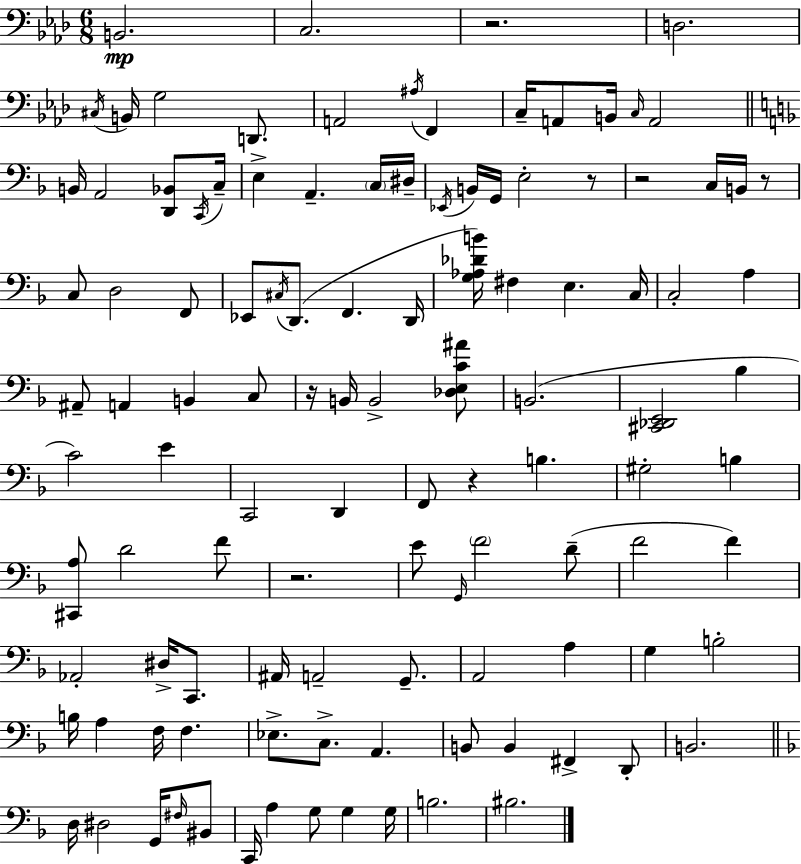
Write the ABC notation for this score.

X:1
T:
M:6/8
L:1/8
K:Fm clef=bass
!mp!=B,,6 | C,6 | z6 | =D,6 |
{/^C,/2} =B,,/2 G,4 =D,,3/2 | =A,,4 {/^A,/2} F,,2 | !tenuto!C,/2 =A,, =B,,/2 {C,/2} =A,,4 ||
K:Dm clef=bass
=B,,/2 A,,4 [D,,_B,,] {/C,,/2} !tenuto!C,/2 | !accent!E,2 !tenuto!A,,3 C,/2 !tenuto!^D,/2 | {/_E,,/2} =B,,/2 G,,/2 .=E,4 z | z4 C,/2 =B,,/2 z |
C, D,4 F,, | _E,, {/^C,/2} (D,,3/2 F,,3 D,,/2 | [G,_A,_D=B]/2) ^F,2 E,3 C,/2 | .C,4 A,2 |
!tenuto!^A,, =A,,2 =B,,2 C, | z/2 =B,,/2 !accent!=B,,4 [_D,E,C^A] | (=B,,6 | [^C,,_D,,E,,]4 B,2 |
C4) E2 | C,,4 D,,2 | F,, z2 =B,3 | .^G,4 =B,2 |
[^C,,A,] D4 F | z6 | E {G,,/2} F4 (!tenuto!D | F4 F2) |
._A,,4 !accent!^D,/2 C,,3/2 | ^A,,/2 !tenuto!=A,,4 !tenuto!G,,3/2 | A,,4 A,2 | G,2 .=B,4 |
=B,/2 A,2 F,/2 F,3 | !accent!_E,3/2 !accent!C,3/2 A,,3 | =B,, =B,,2 !accent!^F,,2 .D,, | =B,,6 ||
K:F clef=bass
D,/2 ^D,4 G,,/2 {^F,/2} ^B,, | C,,/2 A,2 G, G,2 G,/2 | =B,6 | ^B,6 |]